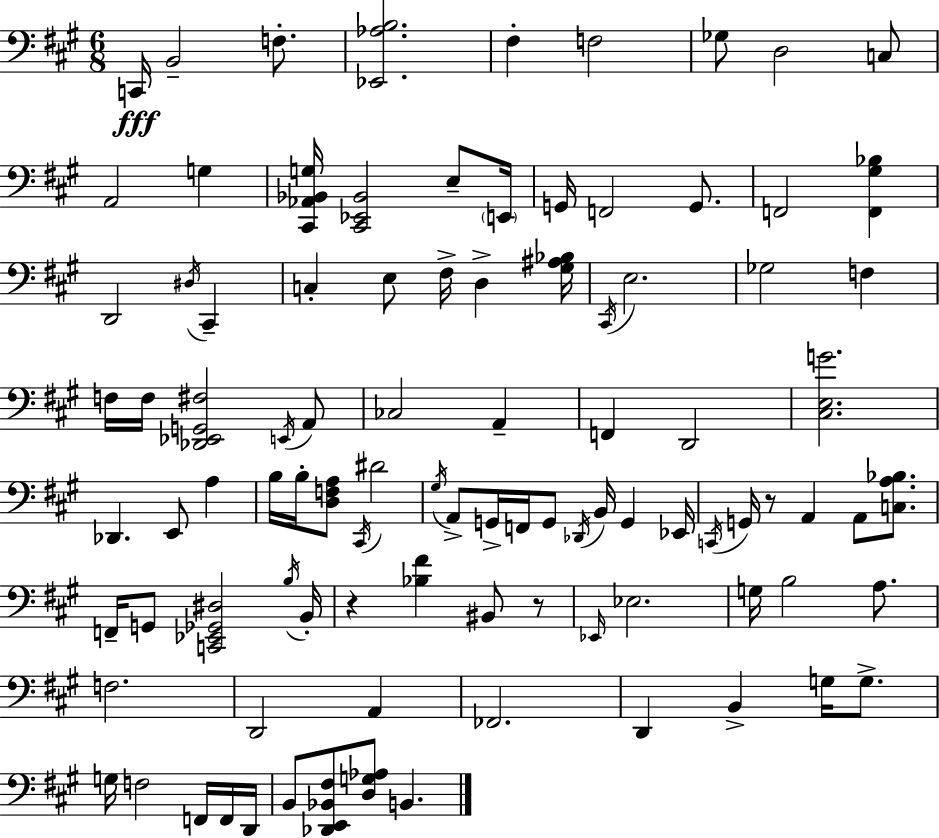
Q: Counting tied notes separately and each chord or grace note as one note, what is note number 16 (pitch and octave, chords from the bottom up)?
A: G2